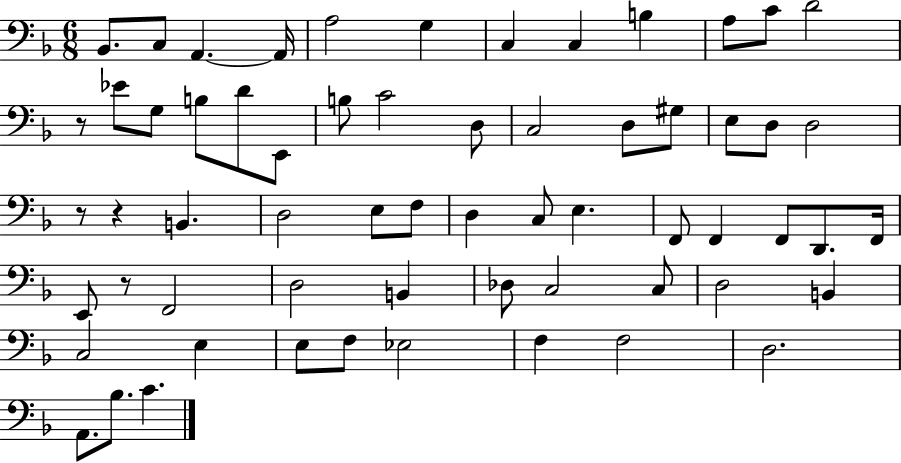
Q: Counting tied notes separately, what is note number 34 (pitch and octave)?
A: F2